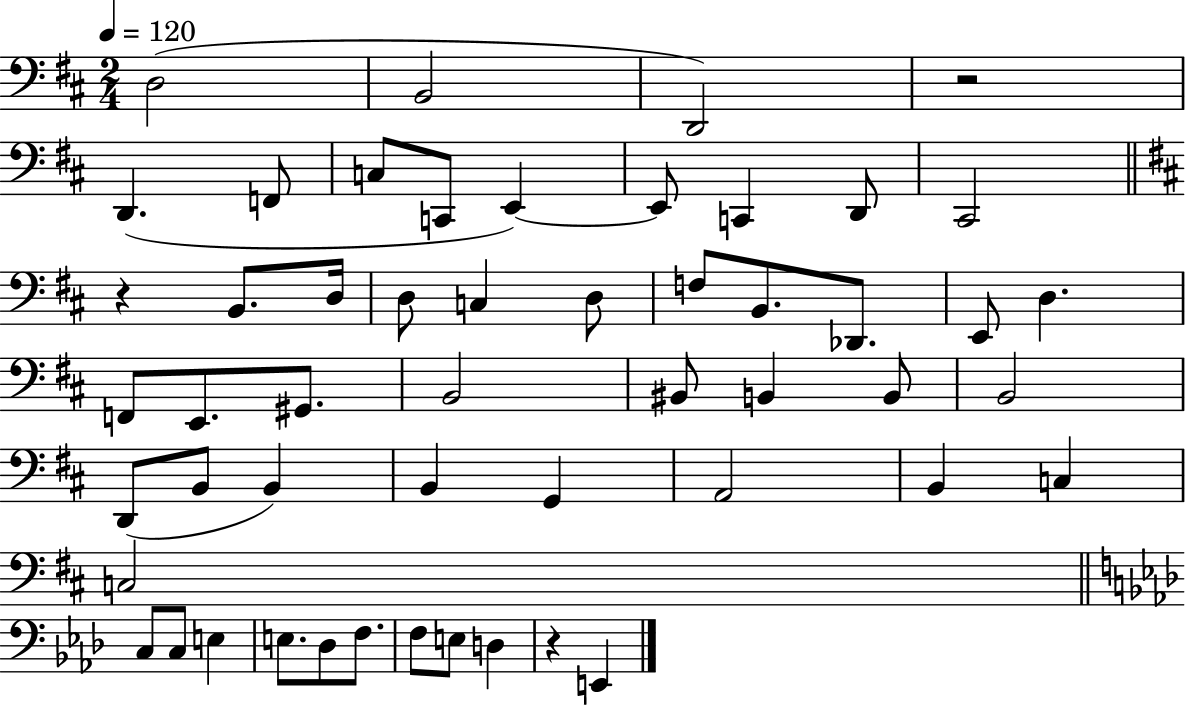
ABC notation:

X:1
T:
M:2/4
L:1/8
Q:1/4=120
K:D clef=bass
(D,4 | B,,4 | D,,4) | z4 |
(D,,3 =F,, | =C, =C,, E,,2-) | E,, =C,,2 D,, | C,,4 ||
K:D clef=bass
z2 B,,3/2 D,/2 | D, =C,2 D, | =F, B,,3/2 _D,,3/2 | E,, D,3 |
=F,, E,,3/2 ^G,,3/2 | B,,4 | ^B,, =B,,2 =B,, | B,,4 |
(D,, B,, B,,2) | B,,2 G,,2 | A,,4 | B,,2 =C,2 |
=C,4 ||
K:Ab clef=bass
C, C, =E,2 | =E,3/2 D, F,3/2 | F, =E, =D,2 | z2 =E,,2 |]